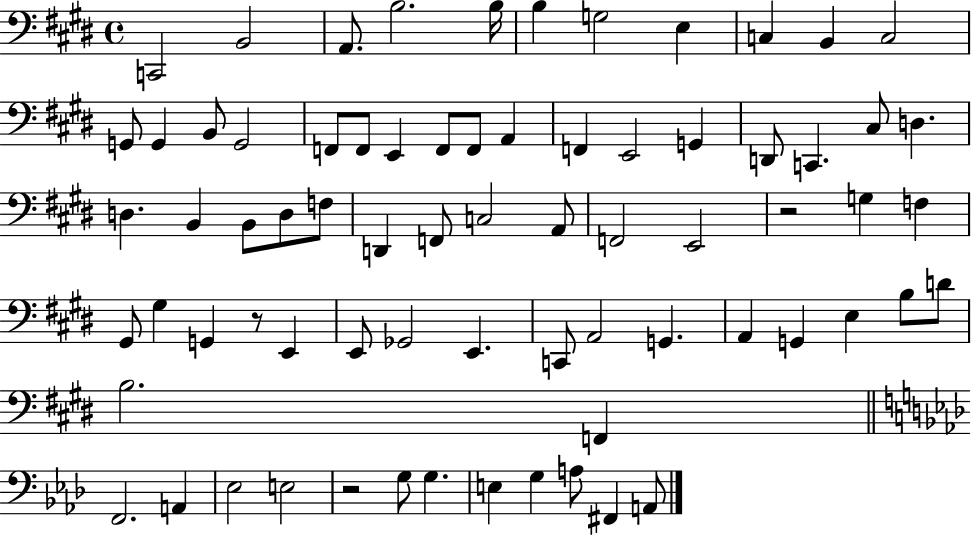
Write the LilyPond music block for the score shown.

{
  \clef bass
  \time 4/4
  \defaultTimeSignature
  \key e \major
  c,2 b,2 | a,8. b2. b16 | b4 g2 e4 | c4 b,4 c2 | \break g,8 g,4 b,8 g,2 | f,8 f,8 e,4 f,8 f,8 a,4 | f,4 e,2 g,4 | d,8 c,4. cis8 d4. | \break d4. b,4 b,8 d8 f8 | d,4 f,8 c2 a,8 | f,2 e,2 | r2 g4 f4 | \break gis,8 gis4 g,4 r8 e,4 | e,8 ges,2 e,4. | c,8 a,2 g,4. | a,4 g,4 e4 b8 d'8 | \break b2. f,4 | \bar "||" \break \key aes \major f,2. a,4 | ees2 e2 | r2 g8 g4. | e4 g4 a8 fis,4 a,8 | \break \bar "|."
}